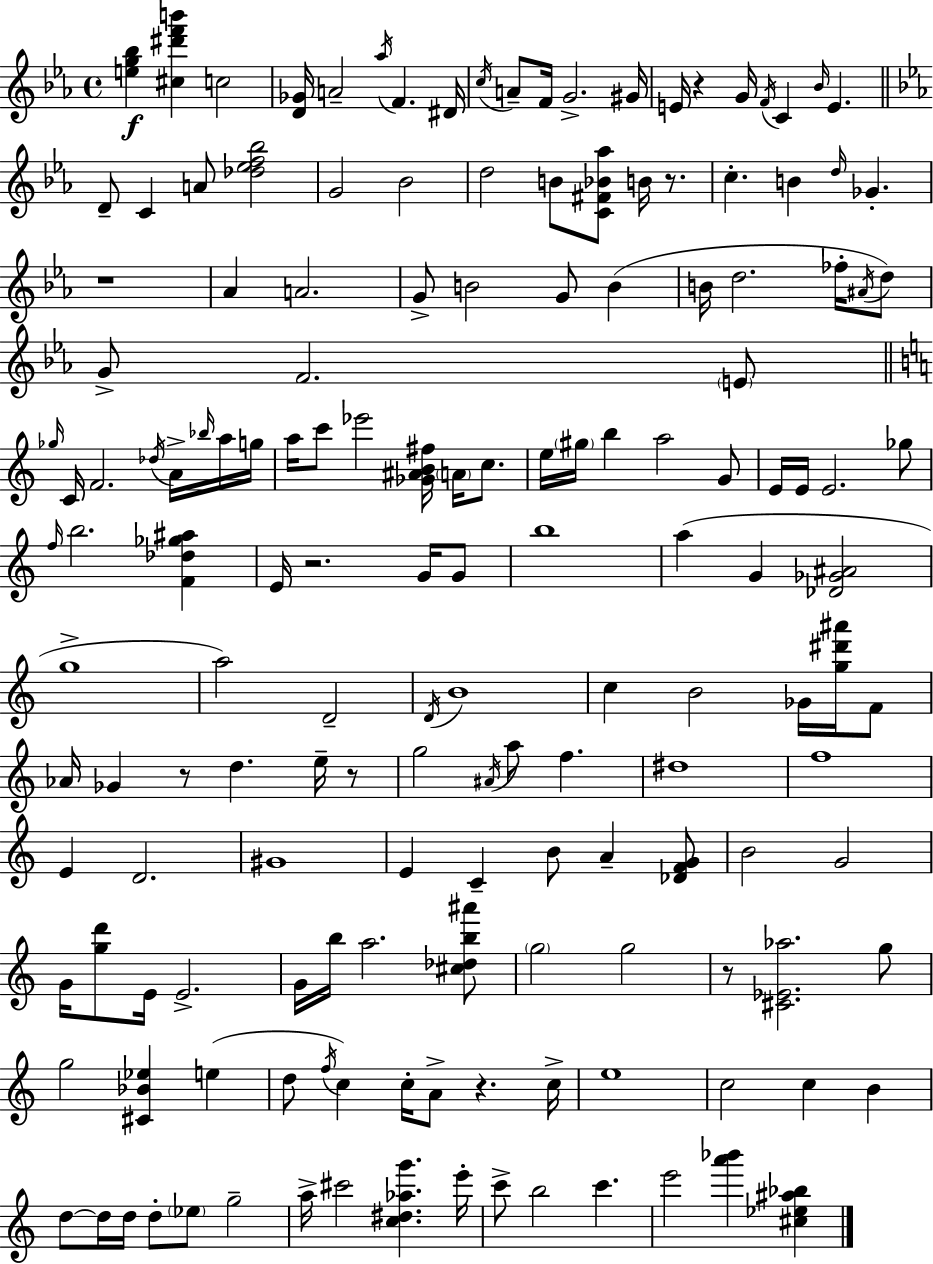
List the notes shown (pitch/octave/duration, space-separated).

[E5,G5,Bb5]/q [C#5,D#6,F6,B6]/q C5/h [D4,Gb4]/s A4/h {Ab5/s} F4/q. D#4/s {C5/s} A4/e F4/s G4/h. G#4/s E4/s R/q G4/s {F4/s} C4/q {Bb4/s} E4/q. D4/e C4/q A4/e [Db5,Eb5,F5,Bb5]/h G4/h Bb4/h D5/h B4/e [C4,F#4,Bb4,Ab5]/e B4/s R/e. C5/q. B4/q {D5/s} Gb4/q. R/w Ab4/q A4/h. G4/e B4/h G4/e B4/q B4/s D5/h. Fb5/s {A#4/s} D5/e G4/e F4/h. E4/e {Gb5/s} C4/s F4/h. {Db5/s} A4/s {Bb5/s} A5/s G5/s A5/s C6/e Eb6/h [Gb4,A#4,B4,F#5]/s A4/s C5/e. E5/s G#5/s B5/q A5/h G4/e E4/s E4/s E4/h. Gb5/e {F5/s} B5/h. [F4,Db5,Gb5,A#5]/q E4/s R/h. G4/s G4/e B5/w A5/q G4/q [Db4,Gb4,A#4]/h G5/w A5/h D4/h {D4/s} B4/w C5/q B4/h Gb4/s [G5,D#6,A#6]/s F4/e Ab4/s Gb4/q R/e D5/q. E5/s R/e G5/h {A#4/s} A5/e F5/q. D#5/w F5/w E4/q D4/h. G#4/w E4/q C4/q B4/e A4/q [Db4,F4,G4]/e B4/h G4/h G4/s [G5,D6]/e E4/s E4/h. G4/s B5/s A5/h. [C#5,Db5,B5,A#6]/e G5/h G5/h R/e [C#4,Eb4,Ab5]/h. G5/e G5/h [C#4,Bb4,Eb5]/q E5/q D5/e {F5/s} C5/q C5/s A4/e R/q. C5/s E5/w C5/h C5/q B4/q D5/e D5/s D5/s D5/e Eb5/e G5/h A5/s C#6/h [C5,D#5,Ab5,G6]/q. E6/s C6/e B5/h C6/q. E6/h [A6,Bb6]/q [C#5,Eb5,A#5,Bb5]/q